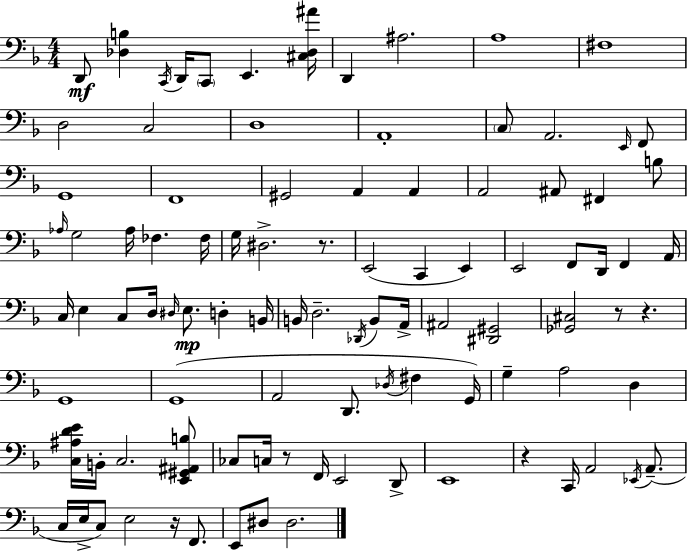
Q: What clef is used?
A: bass